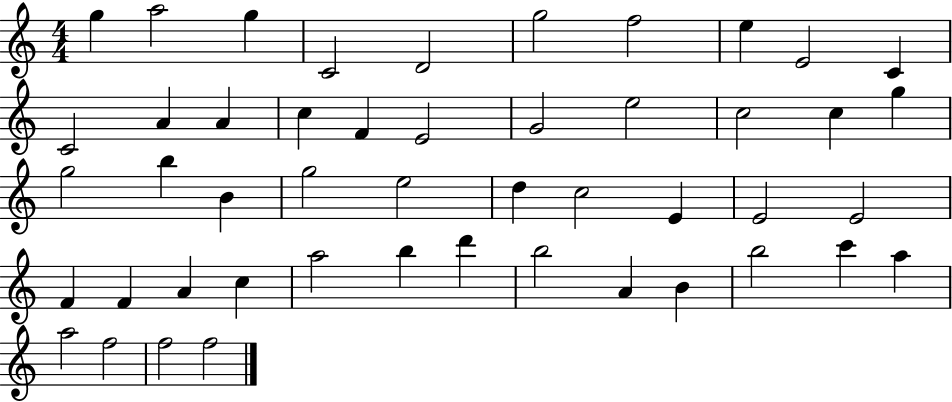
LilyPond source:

{
  \clef treble
  \numericTimeSignature
  \time 4/4
  \key c \major
  g''4 a''2 g''4 | c'2 d'2 | g''2 f''2 | e''4 e'2 c'4 | \break c'2 a'4 a'4 | c''4 f'4 e'2 | g'2 e''2 | c''2 c''4 g''4 | \break g''2 b''4 b'4 | g''2 e''2 | d''4 c''2 e'4 | e'2 e'2 | \break f'4 f'4 a'4 c''4 | a''2 b''4 d'''4 | b''2 a'4 b'4 | b''2 c'''4 a''4 | \break a''2 f''2 | f''2 f''2 | \bar "|."
}